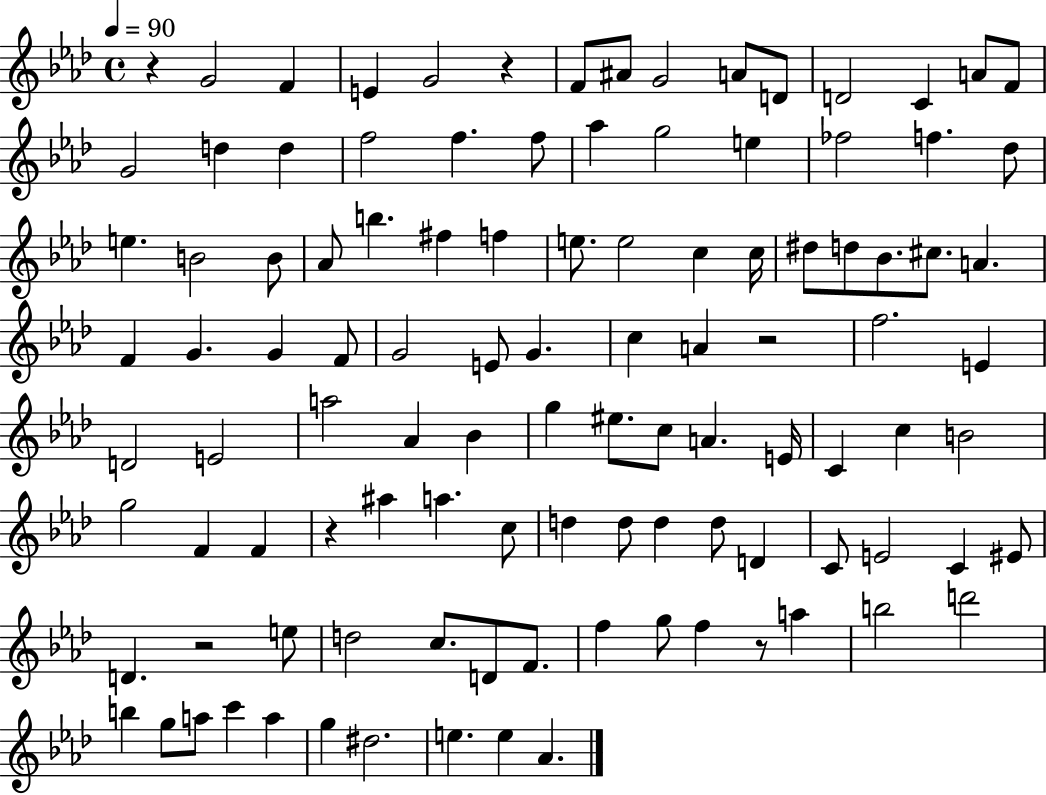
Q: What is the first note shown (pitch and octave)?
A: G4